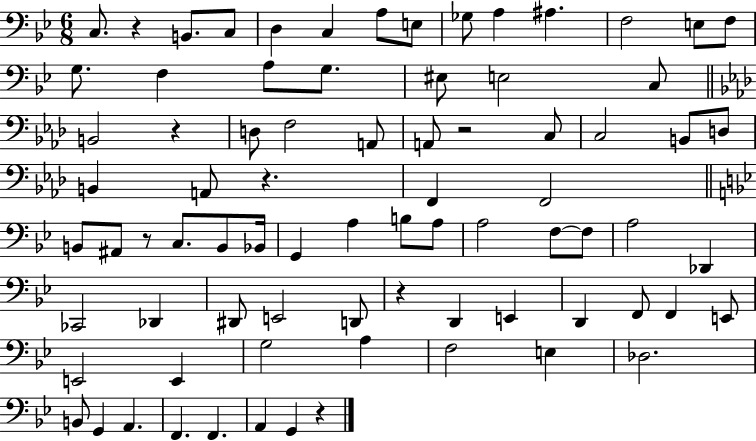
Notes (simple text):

C3/e. R/q B2/e. C3/e D3/q C3/q A3/e E3/e Gb3/e A3/q A#3/q. F3/h E3/e F3/e G3/e. F3/q A3/e G3/e. E#3/e E3/h C3/e B2/h R/q D3/e F3/h A2/e A2/e R/h C3/e C3/h B2/e D3/e B2/q A2/e R/q. F2/q F2/h B2/e A#2/e R/e C3/e. B2/e Bb2/s G2/q A3/q B3/e A3/e A3/h F3/e F3/e A3/h Db2/q Cb2/h Db2/q D#2/e E2/h D2/e R/q D2/q E2/q D2/q F2/e F2/q E2/e E2/h E2/q G3/h A3/q F3/h E3/q Db3/h. B2/e G2/q A2/q. F2/q. F2/q. A2/q G2/q R/q